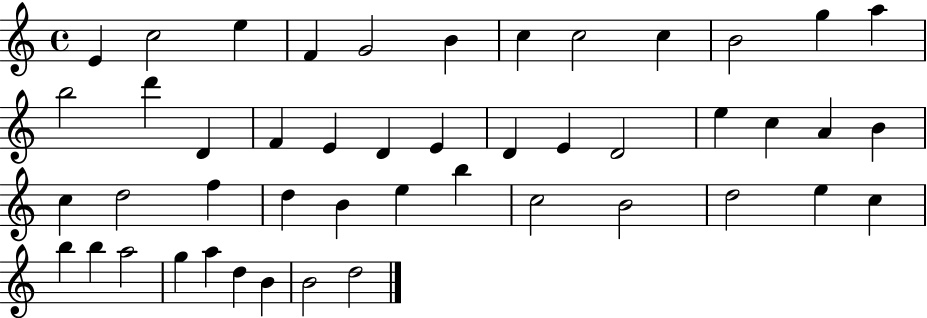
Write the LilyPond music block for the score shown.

{
  \clef treble
  \time 4/4
  \defaultTimeSignature
  \key c \major
  e'4 c''2 e''4 | f'4 g'2 b'4 | c''4 c''2 c''4 | b'2 g''4 a''4 | \break b''2 d'''4 d'4 | f'4 e'4 d'4 e'4 | d'4 e'4 d'2 | e''4 c''4 a'4 b'4 | \break c''4 d''2 f''4 | d''4 b'4 e''4 b''4 | c''2 b'2 | d''2 e''4 c''4 | \break b''4 b''4 a''2 | g''4 a''4 d''4 b'4 | b'2 d''2 | \bar "|."
}